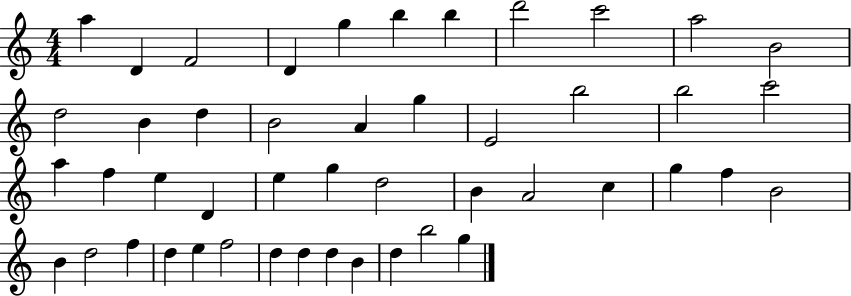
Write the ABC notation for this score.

X:1
T:
M:4/4
L:1/8
K:C
a2 D2 F4 | D2 g2 b2 b2 | d'4 c'4 | a4 B4 |
d4 B2 d2 | B4 A2 g2 | E4 b4 | b4 c'4 |
a2 f2 e2 D2 | e2 g2 d4 | B2 A4 c2 | g2 f2 B4 |
B2 d4 f2 | d2 e2 f4 | d2 d2 d2 B2 | d2 b4 g2 |]